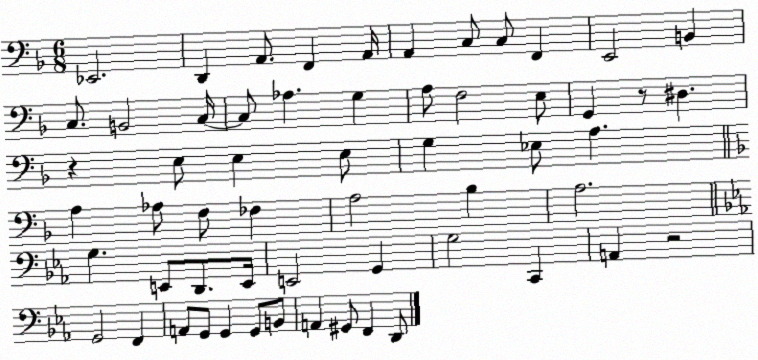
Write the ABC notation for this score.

X:1
T:
M:6/8
L:1/8
K:F clef=bass
_E,,6 | D,,2 A,,3/2 F,,2 A,,/2 | A,,2 C, C, F,,2 | E,,4 =B,,2 |
C,3/2 =B,,4 C,/2- | C, _A,3 G,2 | A, F,4 E, | G,,2 z ^D,3 |
z2 E, E,2 E, | G,2 _E, A,3 ||
K:F clef=bass
A,2 _A, F, _F,2 | A,4 B,2 | A,6 ||
K:Eb clef=bass
G,3 =E,, D,,3/2 =E,,/2 | =E,,4 G,,2 | G,4 C,,2 | =A,,2 z4 |
G,,4 F,,2 | =A,, G,, G,,2 G,, =B,, | =A,,2 ^G,, F,,2 D,, |]